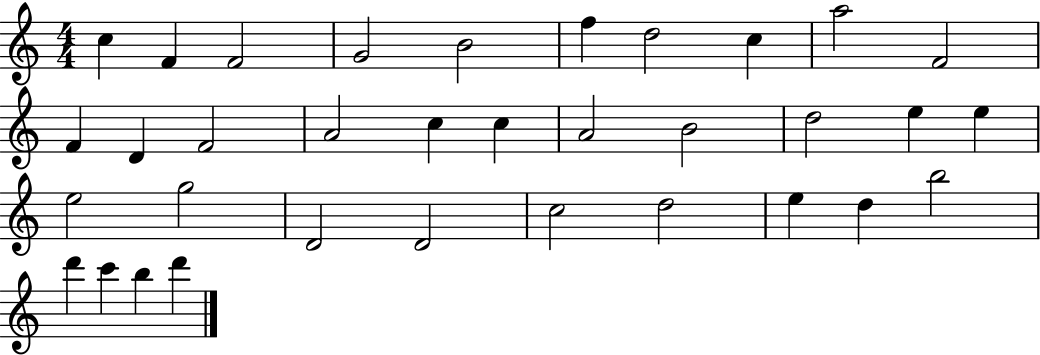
C5/q F4/q F4/h G4/h B4/h F5/q D5/h C5/q A5/h F4/h F4/q D4/q F4/h A4/h C5/q C5/q A4/h B4/h D5/h E5/q E5/q E5/h G5/h D4/h D4/h C5/h D5/h E5/q D5/q B5/h D6/q C6/q B5/q D6/q